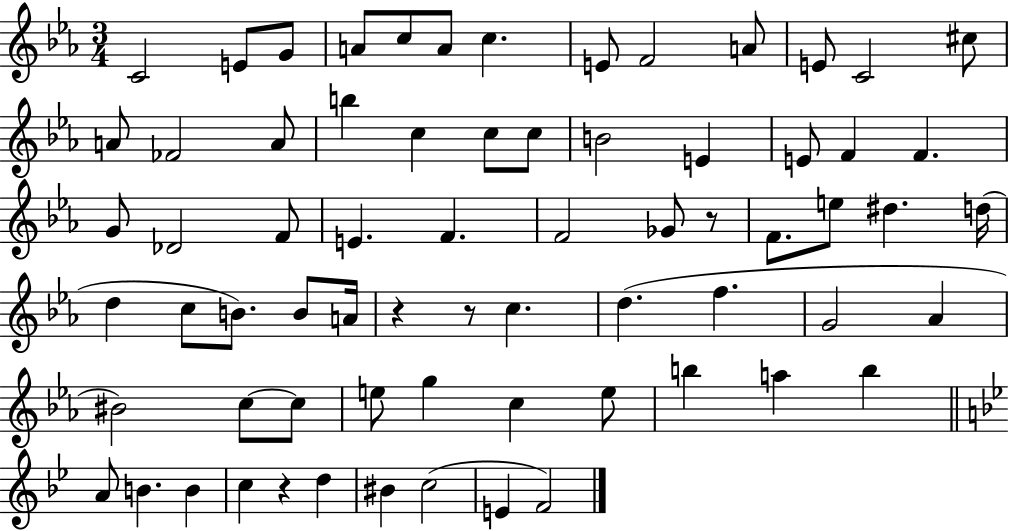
{
  \clef treble
  \numericTimeSignature
  \time 3/4
  \key ees \major
  c'2 e'8 g'8 | a'8 c''8 a'8 c''4. | e'8 f'2 a'8 | e'8 c'2 cis''8 | \break a'8 fes'2 a'8 | b''4 c''4 c''8 c''8 | b'2 e'4 | e'8 f'4 f'4. | \break g'8 des'2 f'8 | e'4. f'4. | f'2 ges'8 r8 | f'8. e''8 dis''4. d''16( | \break d''4 c''8 b'8.) b'8 a'16 | r4 r8 c''4. | d''4.( f''4. | g'2 aes'4 | \break bis'2) c''8~ c''8 | e''8 g''4 c''4 e''8 | b''4 a''4 b''4 | \bar "||" \break \key g \minor a'8 b'4. b'4 | c''4 r4 d''4 | bis'4 c''2( | e'4 f'2) | \break \bar "|."
}